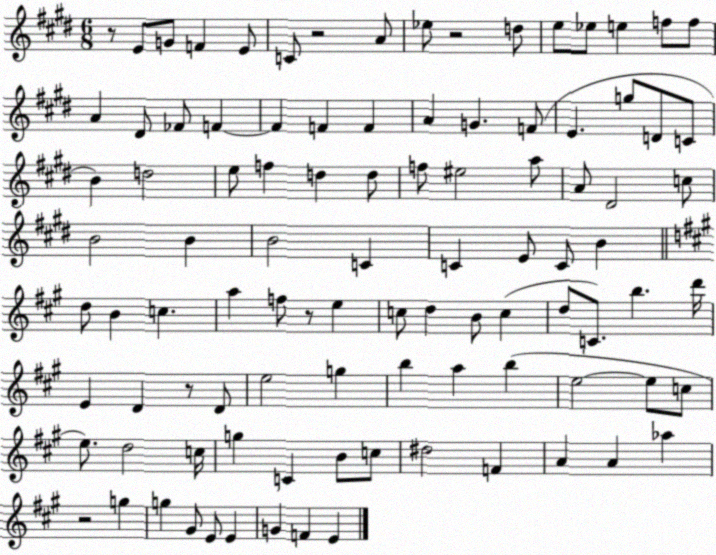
X:1
T:
M:6/8
L:1/8
K:E
z E =G =F2 E | =C z4 A | _e z4 =d | e _e =e2 =f =f |
A2 D _F =F2- | =F2 =F2 =F2 | A2 =G3 (=F | E3 =g =D =C |
B2) =d4 | e =f2 =d2 =d | =f ^e4 a | A D4 =c |
B4 B2 | B4 =C2 | =C2 E =C B2 ||
K:A
d B2 =c3 | a2 =f z e2 | =c d2 B (=c2 | d =C3/2) b3 d'/2 |
E2 D2 z D | e4 =g2 | b2 a2 (b2 | e4- e =c |
e3/2) d4 =c/2 | =g2 =C2 B =c | ^d4 =F2 | A2 A2 _a2 |
z4 =g2 | =g2 ^G E E2 | =G2 =F2 E2 |]